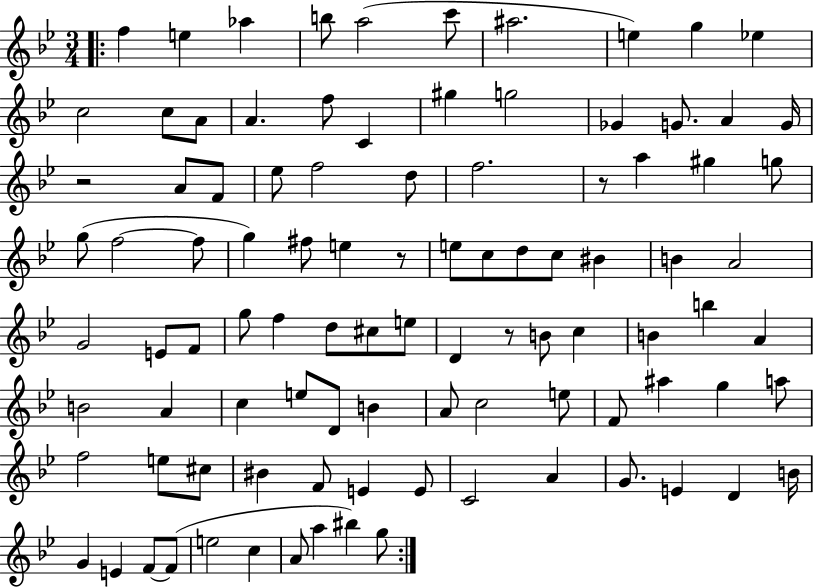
F5/q E5/q Ab5/q B5/e A5/h C6/e A#5/h. E5/q G5/q Eb5/q C5/h C5/e A4/e A4/q. F5/e C4/q G#5/q G5/h Gb4/q G4/e. A4/q G4/s R/h A4/e F4/e Eb5/e F5/h D5/e F5/h. R/e A5/q G#5/q G5/e G5/e F5/h F5/e G5/q F#5/e E5/q R/e E5/e C5/e D5/e C5/e B#4/q B4/q A4/h G4/h E4/e F4/e G5/e F5/q D5/e C#5/e E5/e D4/q R/e B4/e C5/q B4/q B5/q A4/q B4/h A4/q C5/q E5/e D4/e B4/q A4/e C5/h E5/e F4/e A#5/q G5/q A5/e F5/h E5/e C#5/e B#4/q F4/e E4/q E4/e C4/h A4/q G4/e. E4/q D4/q B4/s G4/q E4/q F4/e F4/e E5/h C5/q A4/e A5/q B#5/q G5/e